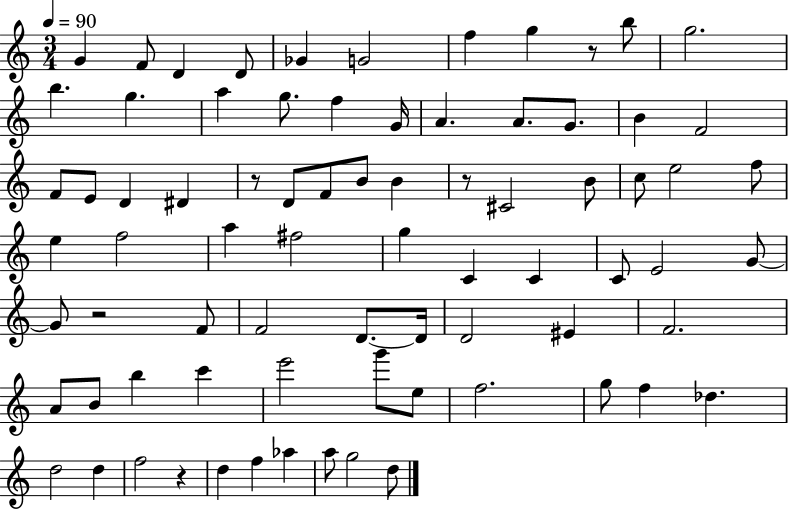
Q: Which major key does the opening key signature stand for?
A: C major